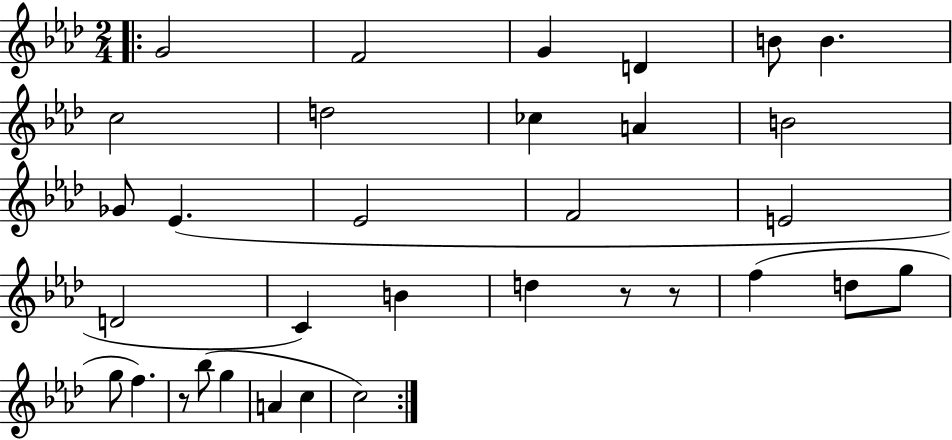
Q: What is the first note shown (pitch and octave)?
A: G4